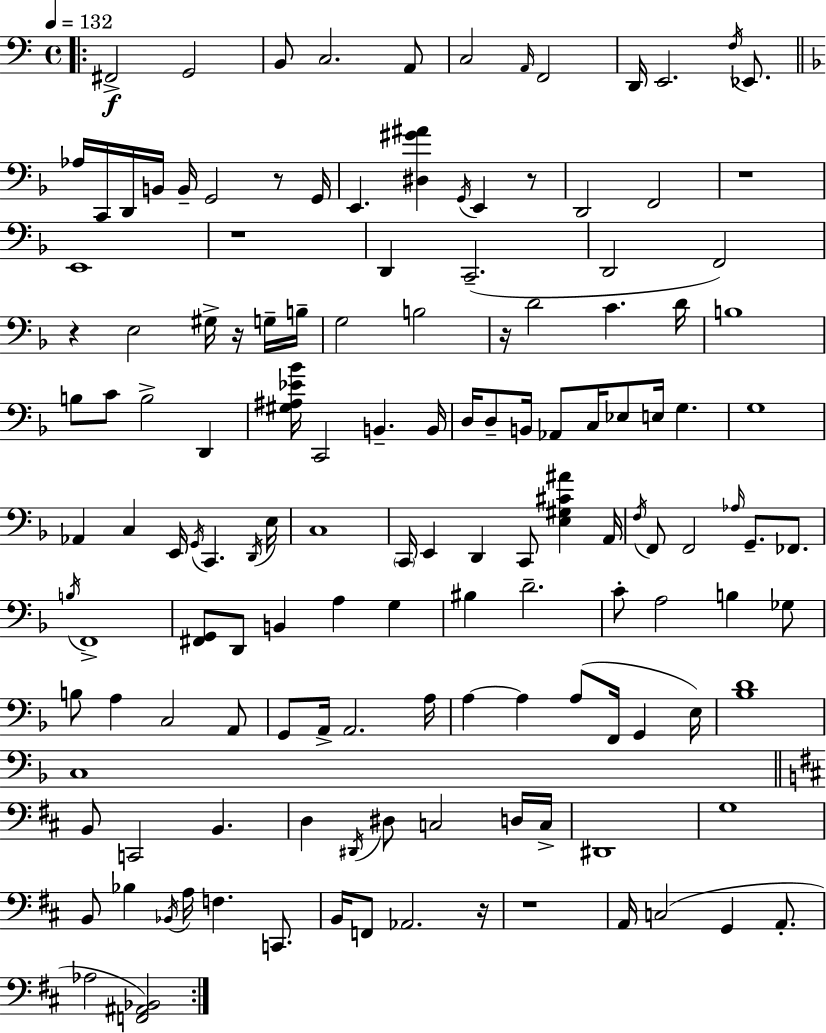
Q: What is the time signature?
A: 4/4